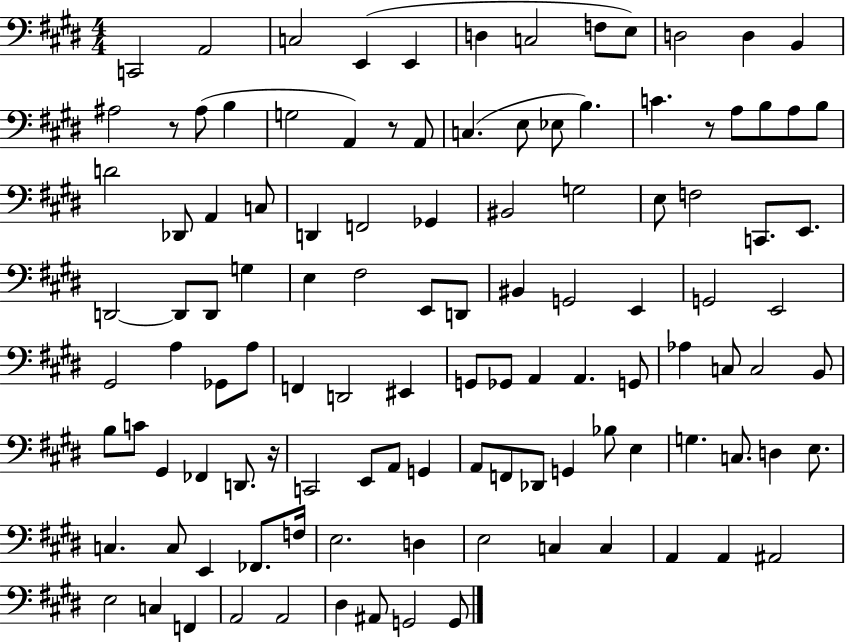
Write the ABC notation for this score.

X:1
T:
M:4/4
L:1/8
K:E clef=bass
=C,,4 A,,4 | =C,4 (E,,2 E,,2 | =D,2 =C,4 =F, E,) | =D,4 =D,2 B,,2 |
^A,4 z (^A, B,2 | =G,4 A,,2) z A,, | (=C,3 E, _E, B,3) | =C3 z A, B, A, B, |
=D4 _D,, A,,2 =C, | =D,,2 =F,,4 _G,,2 | ^B,,4 =G,4 | E, =F,4 =C,,3/2 E,,3/2 |
=D,,4- =D,, =D,, =G,2 | E,2 F,4 E,, =D,, | ^B,,2 =G,,4 E,,2 | =G,,4 E,,4 |
G,,4 A,2 _G,, A, | =F,,2 =D,,4 ^E,,2 | =G,, _G,, A,,2 A,,3 =G,, | _A,2 =C, =C,4 B,, |
B, =C G,,2 _F,,2 =D,,3/2 z/2 | =C,,4 E,, A,, =G,,2 | A,, =F,, _D,, =G,,2 _B, E,2 | =G,3 =C,3/2 =D,2 E,3/2 |
=C,3 =C, E,,2 _F,,3/2 =F,/2 | E,6 =D,2 | E,4 =C,2 =C,2 | A,,2 A,,2 ^A,,4 |
E,4 =C,2 =F,,2 | A,,4 A,,4 | D,2 ^A,, =G,,4 =G,, |]